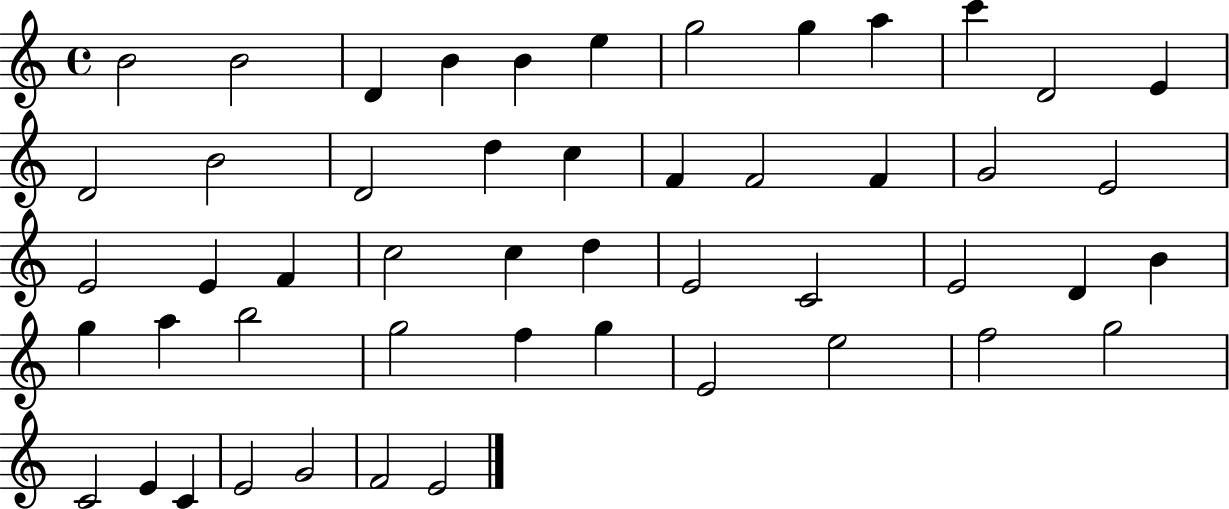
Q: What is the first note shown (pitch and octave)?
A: B4